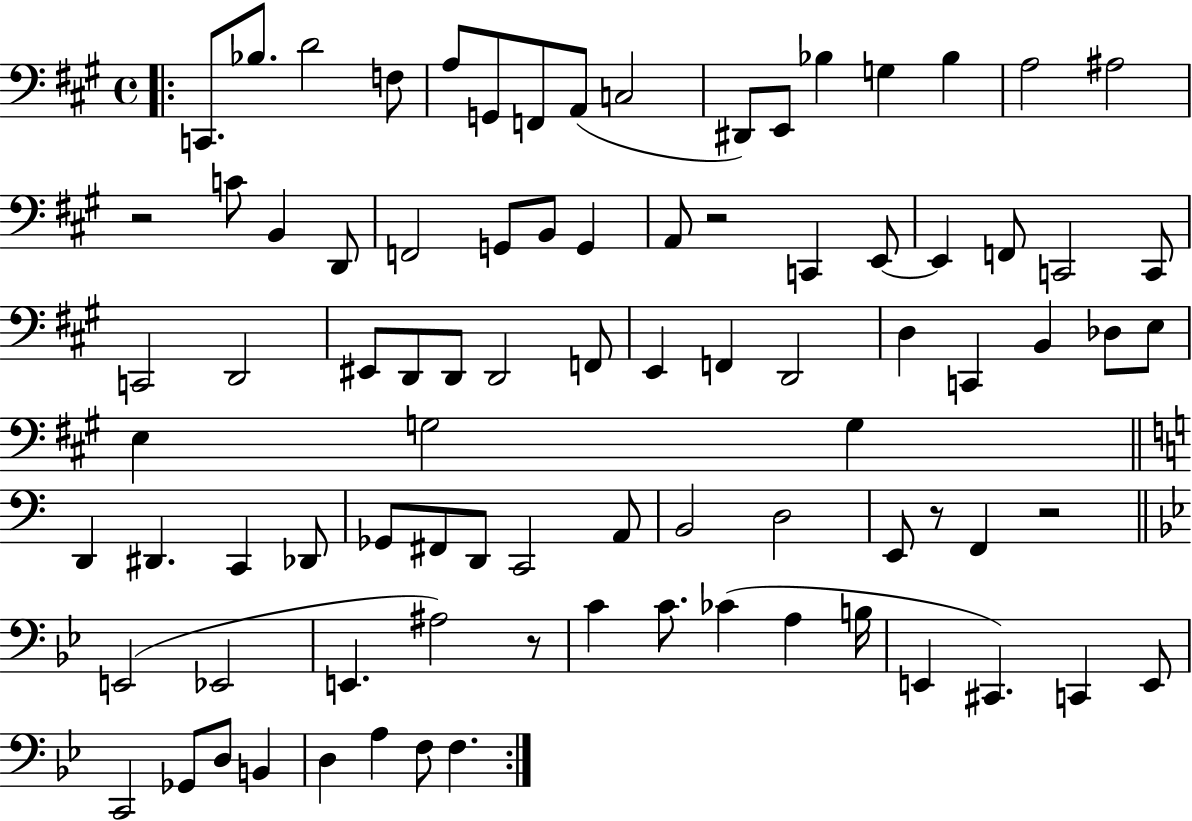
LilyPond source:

{
  \clef bass
  \time 4/4
  \defaultTimeSignature
  \key a \major
  \repeat volta 2 { \bar ".|:" c,8. bes8. d'2 f8 | a8 g,8 f,8 a,8( c2 | dis,8) e,8 bes4 g4 bes4 | a2 ais2 | \break r2 c'8 b,4 d,8 | f,2 g,8 b,8 g,4 | a,8 r2 c,4 e,8~ | e,4 f,8 c,2 c,8 | \break c,2 d,2 | eis,8 d,8 d,8 d,2 f,8 | e,4 f,4 d,2 | d4 c,4 b,4 des8 e8 | \break e4 g2 g4 | \bar "||" \break \key a \minor d,4 dis,4. c,4 des,8 | ges,8 fis,8 d,8 c,2 a,8 | b,2 d2 | e,8 r8 f,4 r2 | \break \bar "||" \break \key bes \major e,2( ees,2 | e,4. ais2) r8 | c'4 c'8. ces'4( a4 b16 | e,4 cis,4.) c,4 e,8 | \break c,2 ges,8 d8 b,4 | d4 a4 f8 f4. | }
}